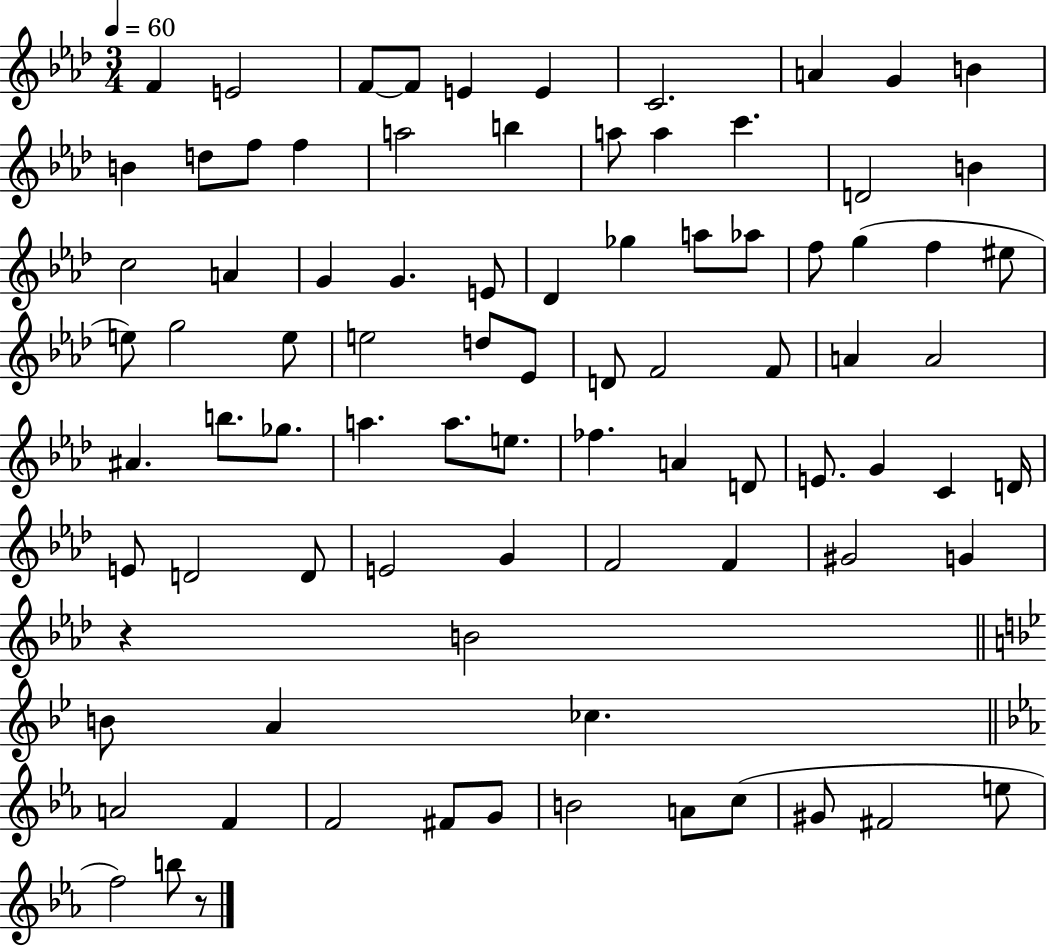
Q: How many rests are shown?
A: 2